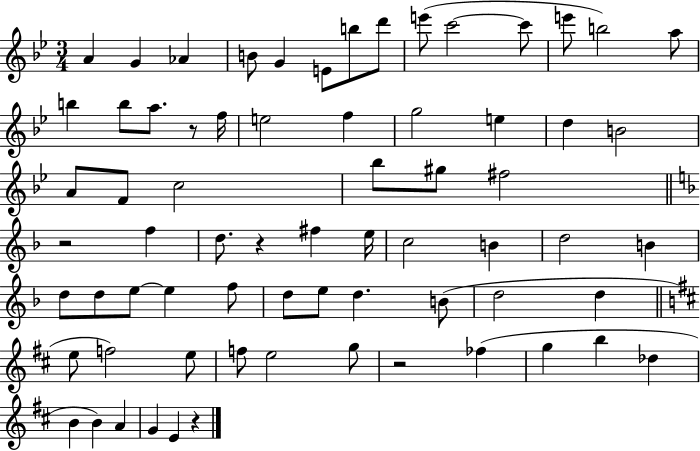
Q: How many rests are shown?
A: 5